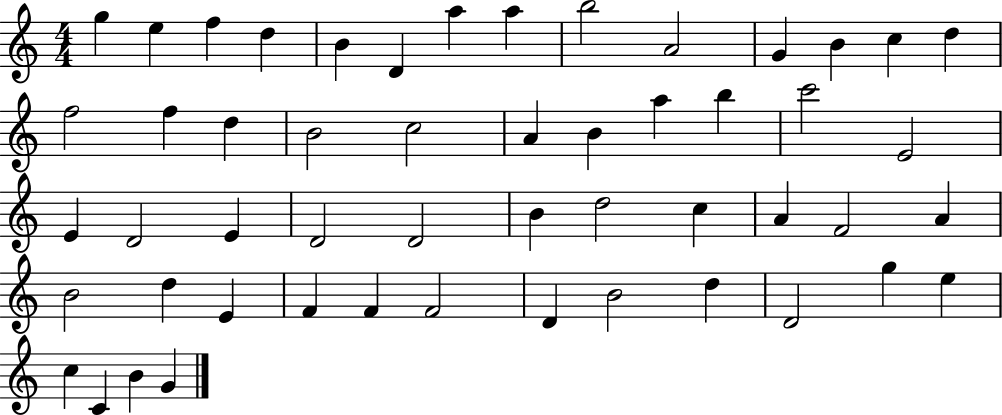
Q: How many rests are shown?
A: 0